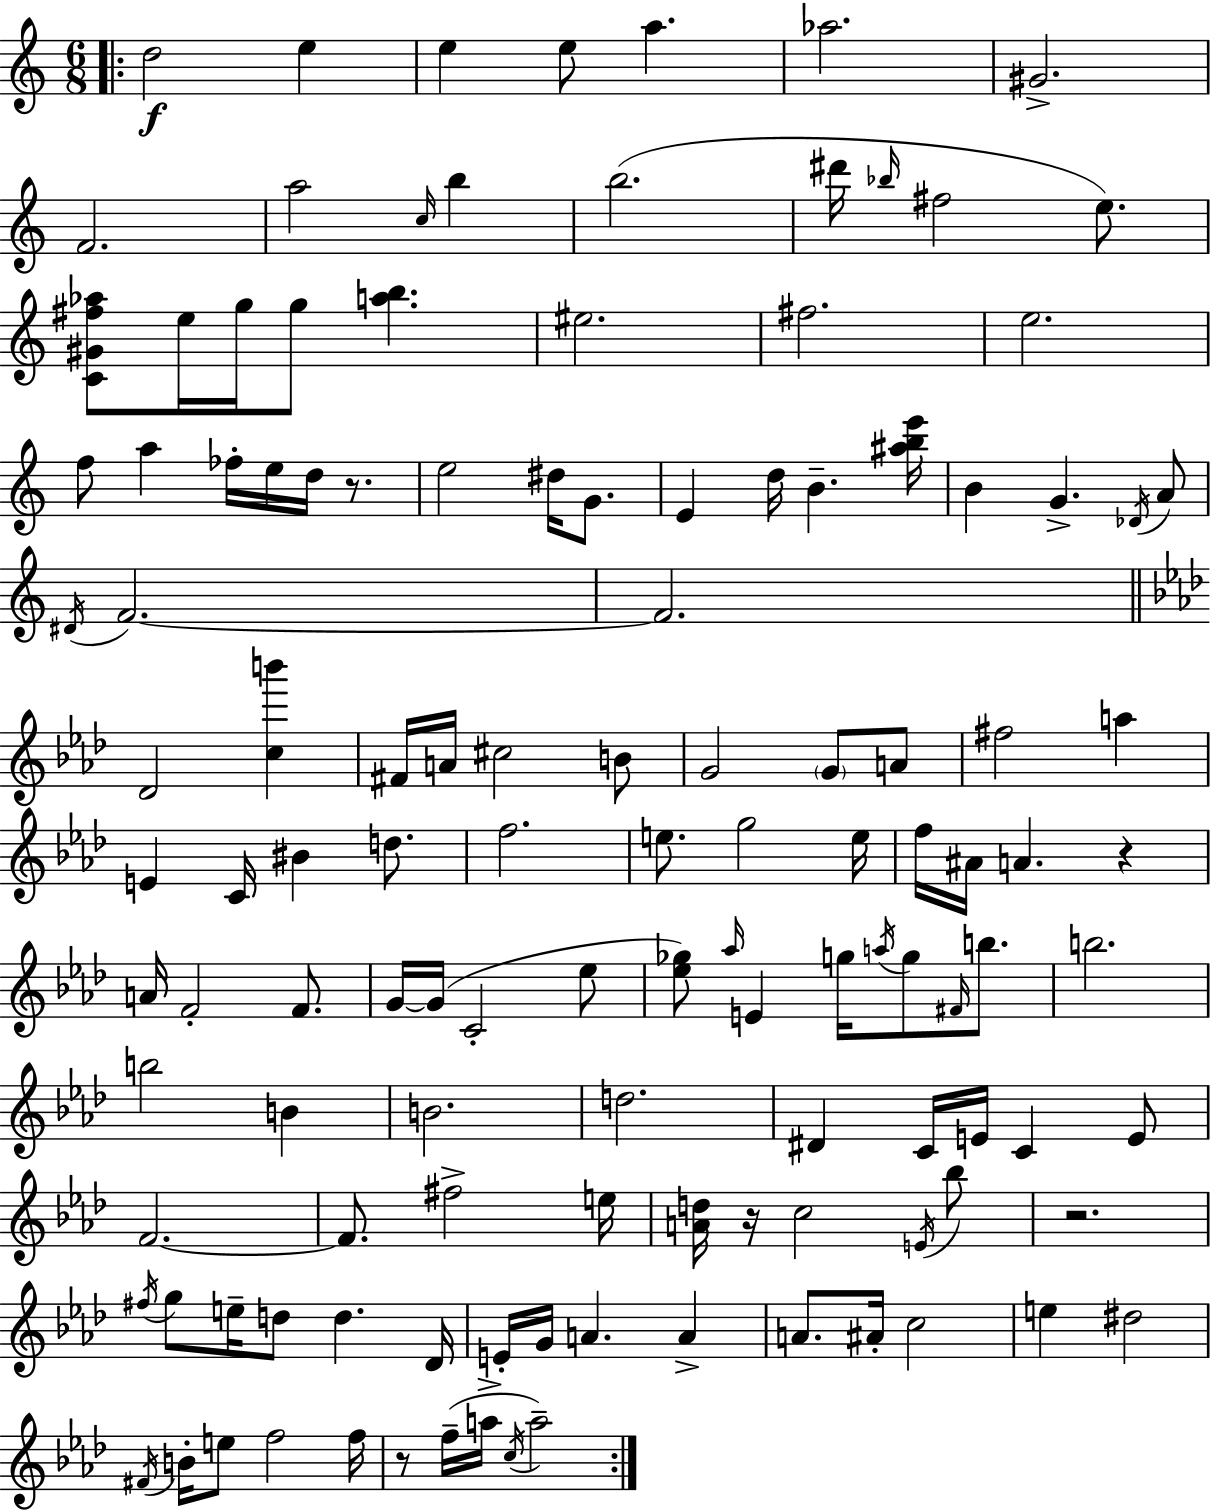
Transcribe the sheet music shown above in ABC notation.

X:1
T:
M:6/8
L:1/8
K:Am
|: !f!d4 e2 | e2 e a3 | _a6 | !accent!^G6 |
F6 | a4 {c/2} b2 | (b6 | ^d'/2 {_b/2} ^f4 e3/2) |
[C^G^f_a] e/2 =g/2 =g [=ab]3 | ^e6 | ^f6 | e6 |
f a2 ._f/2 e/2 d/2 z3/2 | e4 ^d/2 G3/2 | E2 d/2 !tenuto!B3 [^abe']/2 | B2 !accent!G3 {/_D/2} A |
{/^D/2} F6- | F6 ||
K:Ab
D4 [c=b']2 | ^F/2 =A/2 ^c4 =B | G4 G =A | ^f4 =a2 |
=E2 C/2 ^B2 =d3/2 | f6 | =e3/2 g4 =e/2 | f/2 ^A/2 =A3 z2 |
=A/2 .F4 F3/2 | G/2- (G/2 .C4 e | [e_g]) {a/2} =E2 =g/2 {/=a/2} =g {^F/2} =b3/2 | =b6 |
=b4 =B2 | =B6 | =d6 | ^D2 C/2 =E/2 C2 =E |
F6- | F3/2 !accent!^f4 =e/2 | [=A=d]/2 z/2 c4 {/=E/2} b | z6 |
{/^f/2} g !tenuto!=e/2 =d =d3 _D/2 | .=E/2 G/2 =A3 !accent!=A2 | =A3/2 .^A/2 c4 | =e2 ^d4 |
{/^F/2} .=B/2 =e =f4 =f/2 | z (!tenuto!f/2 !accent!=a/2 {/c/2} !tenuto!=a4) :|